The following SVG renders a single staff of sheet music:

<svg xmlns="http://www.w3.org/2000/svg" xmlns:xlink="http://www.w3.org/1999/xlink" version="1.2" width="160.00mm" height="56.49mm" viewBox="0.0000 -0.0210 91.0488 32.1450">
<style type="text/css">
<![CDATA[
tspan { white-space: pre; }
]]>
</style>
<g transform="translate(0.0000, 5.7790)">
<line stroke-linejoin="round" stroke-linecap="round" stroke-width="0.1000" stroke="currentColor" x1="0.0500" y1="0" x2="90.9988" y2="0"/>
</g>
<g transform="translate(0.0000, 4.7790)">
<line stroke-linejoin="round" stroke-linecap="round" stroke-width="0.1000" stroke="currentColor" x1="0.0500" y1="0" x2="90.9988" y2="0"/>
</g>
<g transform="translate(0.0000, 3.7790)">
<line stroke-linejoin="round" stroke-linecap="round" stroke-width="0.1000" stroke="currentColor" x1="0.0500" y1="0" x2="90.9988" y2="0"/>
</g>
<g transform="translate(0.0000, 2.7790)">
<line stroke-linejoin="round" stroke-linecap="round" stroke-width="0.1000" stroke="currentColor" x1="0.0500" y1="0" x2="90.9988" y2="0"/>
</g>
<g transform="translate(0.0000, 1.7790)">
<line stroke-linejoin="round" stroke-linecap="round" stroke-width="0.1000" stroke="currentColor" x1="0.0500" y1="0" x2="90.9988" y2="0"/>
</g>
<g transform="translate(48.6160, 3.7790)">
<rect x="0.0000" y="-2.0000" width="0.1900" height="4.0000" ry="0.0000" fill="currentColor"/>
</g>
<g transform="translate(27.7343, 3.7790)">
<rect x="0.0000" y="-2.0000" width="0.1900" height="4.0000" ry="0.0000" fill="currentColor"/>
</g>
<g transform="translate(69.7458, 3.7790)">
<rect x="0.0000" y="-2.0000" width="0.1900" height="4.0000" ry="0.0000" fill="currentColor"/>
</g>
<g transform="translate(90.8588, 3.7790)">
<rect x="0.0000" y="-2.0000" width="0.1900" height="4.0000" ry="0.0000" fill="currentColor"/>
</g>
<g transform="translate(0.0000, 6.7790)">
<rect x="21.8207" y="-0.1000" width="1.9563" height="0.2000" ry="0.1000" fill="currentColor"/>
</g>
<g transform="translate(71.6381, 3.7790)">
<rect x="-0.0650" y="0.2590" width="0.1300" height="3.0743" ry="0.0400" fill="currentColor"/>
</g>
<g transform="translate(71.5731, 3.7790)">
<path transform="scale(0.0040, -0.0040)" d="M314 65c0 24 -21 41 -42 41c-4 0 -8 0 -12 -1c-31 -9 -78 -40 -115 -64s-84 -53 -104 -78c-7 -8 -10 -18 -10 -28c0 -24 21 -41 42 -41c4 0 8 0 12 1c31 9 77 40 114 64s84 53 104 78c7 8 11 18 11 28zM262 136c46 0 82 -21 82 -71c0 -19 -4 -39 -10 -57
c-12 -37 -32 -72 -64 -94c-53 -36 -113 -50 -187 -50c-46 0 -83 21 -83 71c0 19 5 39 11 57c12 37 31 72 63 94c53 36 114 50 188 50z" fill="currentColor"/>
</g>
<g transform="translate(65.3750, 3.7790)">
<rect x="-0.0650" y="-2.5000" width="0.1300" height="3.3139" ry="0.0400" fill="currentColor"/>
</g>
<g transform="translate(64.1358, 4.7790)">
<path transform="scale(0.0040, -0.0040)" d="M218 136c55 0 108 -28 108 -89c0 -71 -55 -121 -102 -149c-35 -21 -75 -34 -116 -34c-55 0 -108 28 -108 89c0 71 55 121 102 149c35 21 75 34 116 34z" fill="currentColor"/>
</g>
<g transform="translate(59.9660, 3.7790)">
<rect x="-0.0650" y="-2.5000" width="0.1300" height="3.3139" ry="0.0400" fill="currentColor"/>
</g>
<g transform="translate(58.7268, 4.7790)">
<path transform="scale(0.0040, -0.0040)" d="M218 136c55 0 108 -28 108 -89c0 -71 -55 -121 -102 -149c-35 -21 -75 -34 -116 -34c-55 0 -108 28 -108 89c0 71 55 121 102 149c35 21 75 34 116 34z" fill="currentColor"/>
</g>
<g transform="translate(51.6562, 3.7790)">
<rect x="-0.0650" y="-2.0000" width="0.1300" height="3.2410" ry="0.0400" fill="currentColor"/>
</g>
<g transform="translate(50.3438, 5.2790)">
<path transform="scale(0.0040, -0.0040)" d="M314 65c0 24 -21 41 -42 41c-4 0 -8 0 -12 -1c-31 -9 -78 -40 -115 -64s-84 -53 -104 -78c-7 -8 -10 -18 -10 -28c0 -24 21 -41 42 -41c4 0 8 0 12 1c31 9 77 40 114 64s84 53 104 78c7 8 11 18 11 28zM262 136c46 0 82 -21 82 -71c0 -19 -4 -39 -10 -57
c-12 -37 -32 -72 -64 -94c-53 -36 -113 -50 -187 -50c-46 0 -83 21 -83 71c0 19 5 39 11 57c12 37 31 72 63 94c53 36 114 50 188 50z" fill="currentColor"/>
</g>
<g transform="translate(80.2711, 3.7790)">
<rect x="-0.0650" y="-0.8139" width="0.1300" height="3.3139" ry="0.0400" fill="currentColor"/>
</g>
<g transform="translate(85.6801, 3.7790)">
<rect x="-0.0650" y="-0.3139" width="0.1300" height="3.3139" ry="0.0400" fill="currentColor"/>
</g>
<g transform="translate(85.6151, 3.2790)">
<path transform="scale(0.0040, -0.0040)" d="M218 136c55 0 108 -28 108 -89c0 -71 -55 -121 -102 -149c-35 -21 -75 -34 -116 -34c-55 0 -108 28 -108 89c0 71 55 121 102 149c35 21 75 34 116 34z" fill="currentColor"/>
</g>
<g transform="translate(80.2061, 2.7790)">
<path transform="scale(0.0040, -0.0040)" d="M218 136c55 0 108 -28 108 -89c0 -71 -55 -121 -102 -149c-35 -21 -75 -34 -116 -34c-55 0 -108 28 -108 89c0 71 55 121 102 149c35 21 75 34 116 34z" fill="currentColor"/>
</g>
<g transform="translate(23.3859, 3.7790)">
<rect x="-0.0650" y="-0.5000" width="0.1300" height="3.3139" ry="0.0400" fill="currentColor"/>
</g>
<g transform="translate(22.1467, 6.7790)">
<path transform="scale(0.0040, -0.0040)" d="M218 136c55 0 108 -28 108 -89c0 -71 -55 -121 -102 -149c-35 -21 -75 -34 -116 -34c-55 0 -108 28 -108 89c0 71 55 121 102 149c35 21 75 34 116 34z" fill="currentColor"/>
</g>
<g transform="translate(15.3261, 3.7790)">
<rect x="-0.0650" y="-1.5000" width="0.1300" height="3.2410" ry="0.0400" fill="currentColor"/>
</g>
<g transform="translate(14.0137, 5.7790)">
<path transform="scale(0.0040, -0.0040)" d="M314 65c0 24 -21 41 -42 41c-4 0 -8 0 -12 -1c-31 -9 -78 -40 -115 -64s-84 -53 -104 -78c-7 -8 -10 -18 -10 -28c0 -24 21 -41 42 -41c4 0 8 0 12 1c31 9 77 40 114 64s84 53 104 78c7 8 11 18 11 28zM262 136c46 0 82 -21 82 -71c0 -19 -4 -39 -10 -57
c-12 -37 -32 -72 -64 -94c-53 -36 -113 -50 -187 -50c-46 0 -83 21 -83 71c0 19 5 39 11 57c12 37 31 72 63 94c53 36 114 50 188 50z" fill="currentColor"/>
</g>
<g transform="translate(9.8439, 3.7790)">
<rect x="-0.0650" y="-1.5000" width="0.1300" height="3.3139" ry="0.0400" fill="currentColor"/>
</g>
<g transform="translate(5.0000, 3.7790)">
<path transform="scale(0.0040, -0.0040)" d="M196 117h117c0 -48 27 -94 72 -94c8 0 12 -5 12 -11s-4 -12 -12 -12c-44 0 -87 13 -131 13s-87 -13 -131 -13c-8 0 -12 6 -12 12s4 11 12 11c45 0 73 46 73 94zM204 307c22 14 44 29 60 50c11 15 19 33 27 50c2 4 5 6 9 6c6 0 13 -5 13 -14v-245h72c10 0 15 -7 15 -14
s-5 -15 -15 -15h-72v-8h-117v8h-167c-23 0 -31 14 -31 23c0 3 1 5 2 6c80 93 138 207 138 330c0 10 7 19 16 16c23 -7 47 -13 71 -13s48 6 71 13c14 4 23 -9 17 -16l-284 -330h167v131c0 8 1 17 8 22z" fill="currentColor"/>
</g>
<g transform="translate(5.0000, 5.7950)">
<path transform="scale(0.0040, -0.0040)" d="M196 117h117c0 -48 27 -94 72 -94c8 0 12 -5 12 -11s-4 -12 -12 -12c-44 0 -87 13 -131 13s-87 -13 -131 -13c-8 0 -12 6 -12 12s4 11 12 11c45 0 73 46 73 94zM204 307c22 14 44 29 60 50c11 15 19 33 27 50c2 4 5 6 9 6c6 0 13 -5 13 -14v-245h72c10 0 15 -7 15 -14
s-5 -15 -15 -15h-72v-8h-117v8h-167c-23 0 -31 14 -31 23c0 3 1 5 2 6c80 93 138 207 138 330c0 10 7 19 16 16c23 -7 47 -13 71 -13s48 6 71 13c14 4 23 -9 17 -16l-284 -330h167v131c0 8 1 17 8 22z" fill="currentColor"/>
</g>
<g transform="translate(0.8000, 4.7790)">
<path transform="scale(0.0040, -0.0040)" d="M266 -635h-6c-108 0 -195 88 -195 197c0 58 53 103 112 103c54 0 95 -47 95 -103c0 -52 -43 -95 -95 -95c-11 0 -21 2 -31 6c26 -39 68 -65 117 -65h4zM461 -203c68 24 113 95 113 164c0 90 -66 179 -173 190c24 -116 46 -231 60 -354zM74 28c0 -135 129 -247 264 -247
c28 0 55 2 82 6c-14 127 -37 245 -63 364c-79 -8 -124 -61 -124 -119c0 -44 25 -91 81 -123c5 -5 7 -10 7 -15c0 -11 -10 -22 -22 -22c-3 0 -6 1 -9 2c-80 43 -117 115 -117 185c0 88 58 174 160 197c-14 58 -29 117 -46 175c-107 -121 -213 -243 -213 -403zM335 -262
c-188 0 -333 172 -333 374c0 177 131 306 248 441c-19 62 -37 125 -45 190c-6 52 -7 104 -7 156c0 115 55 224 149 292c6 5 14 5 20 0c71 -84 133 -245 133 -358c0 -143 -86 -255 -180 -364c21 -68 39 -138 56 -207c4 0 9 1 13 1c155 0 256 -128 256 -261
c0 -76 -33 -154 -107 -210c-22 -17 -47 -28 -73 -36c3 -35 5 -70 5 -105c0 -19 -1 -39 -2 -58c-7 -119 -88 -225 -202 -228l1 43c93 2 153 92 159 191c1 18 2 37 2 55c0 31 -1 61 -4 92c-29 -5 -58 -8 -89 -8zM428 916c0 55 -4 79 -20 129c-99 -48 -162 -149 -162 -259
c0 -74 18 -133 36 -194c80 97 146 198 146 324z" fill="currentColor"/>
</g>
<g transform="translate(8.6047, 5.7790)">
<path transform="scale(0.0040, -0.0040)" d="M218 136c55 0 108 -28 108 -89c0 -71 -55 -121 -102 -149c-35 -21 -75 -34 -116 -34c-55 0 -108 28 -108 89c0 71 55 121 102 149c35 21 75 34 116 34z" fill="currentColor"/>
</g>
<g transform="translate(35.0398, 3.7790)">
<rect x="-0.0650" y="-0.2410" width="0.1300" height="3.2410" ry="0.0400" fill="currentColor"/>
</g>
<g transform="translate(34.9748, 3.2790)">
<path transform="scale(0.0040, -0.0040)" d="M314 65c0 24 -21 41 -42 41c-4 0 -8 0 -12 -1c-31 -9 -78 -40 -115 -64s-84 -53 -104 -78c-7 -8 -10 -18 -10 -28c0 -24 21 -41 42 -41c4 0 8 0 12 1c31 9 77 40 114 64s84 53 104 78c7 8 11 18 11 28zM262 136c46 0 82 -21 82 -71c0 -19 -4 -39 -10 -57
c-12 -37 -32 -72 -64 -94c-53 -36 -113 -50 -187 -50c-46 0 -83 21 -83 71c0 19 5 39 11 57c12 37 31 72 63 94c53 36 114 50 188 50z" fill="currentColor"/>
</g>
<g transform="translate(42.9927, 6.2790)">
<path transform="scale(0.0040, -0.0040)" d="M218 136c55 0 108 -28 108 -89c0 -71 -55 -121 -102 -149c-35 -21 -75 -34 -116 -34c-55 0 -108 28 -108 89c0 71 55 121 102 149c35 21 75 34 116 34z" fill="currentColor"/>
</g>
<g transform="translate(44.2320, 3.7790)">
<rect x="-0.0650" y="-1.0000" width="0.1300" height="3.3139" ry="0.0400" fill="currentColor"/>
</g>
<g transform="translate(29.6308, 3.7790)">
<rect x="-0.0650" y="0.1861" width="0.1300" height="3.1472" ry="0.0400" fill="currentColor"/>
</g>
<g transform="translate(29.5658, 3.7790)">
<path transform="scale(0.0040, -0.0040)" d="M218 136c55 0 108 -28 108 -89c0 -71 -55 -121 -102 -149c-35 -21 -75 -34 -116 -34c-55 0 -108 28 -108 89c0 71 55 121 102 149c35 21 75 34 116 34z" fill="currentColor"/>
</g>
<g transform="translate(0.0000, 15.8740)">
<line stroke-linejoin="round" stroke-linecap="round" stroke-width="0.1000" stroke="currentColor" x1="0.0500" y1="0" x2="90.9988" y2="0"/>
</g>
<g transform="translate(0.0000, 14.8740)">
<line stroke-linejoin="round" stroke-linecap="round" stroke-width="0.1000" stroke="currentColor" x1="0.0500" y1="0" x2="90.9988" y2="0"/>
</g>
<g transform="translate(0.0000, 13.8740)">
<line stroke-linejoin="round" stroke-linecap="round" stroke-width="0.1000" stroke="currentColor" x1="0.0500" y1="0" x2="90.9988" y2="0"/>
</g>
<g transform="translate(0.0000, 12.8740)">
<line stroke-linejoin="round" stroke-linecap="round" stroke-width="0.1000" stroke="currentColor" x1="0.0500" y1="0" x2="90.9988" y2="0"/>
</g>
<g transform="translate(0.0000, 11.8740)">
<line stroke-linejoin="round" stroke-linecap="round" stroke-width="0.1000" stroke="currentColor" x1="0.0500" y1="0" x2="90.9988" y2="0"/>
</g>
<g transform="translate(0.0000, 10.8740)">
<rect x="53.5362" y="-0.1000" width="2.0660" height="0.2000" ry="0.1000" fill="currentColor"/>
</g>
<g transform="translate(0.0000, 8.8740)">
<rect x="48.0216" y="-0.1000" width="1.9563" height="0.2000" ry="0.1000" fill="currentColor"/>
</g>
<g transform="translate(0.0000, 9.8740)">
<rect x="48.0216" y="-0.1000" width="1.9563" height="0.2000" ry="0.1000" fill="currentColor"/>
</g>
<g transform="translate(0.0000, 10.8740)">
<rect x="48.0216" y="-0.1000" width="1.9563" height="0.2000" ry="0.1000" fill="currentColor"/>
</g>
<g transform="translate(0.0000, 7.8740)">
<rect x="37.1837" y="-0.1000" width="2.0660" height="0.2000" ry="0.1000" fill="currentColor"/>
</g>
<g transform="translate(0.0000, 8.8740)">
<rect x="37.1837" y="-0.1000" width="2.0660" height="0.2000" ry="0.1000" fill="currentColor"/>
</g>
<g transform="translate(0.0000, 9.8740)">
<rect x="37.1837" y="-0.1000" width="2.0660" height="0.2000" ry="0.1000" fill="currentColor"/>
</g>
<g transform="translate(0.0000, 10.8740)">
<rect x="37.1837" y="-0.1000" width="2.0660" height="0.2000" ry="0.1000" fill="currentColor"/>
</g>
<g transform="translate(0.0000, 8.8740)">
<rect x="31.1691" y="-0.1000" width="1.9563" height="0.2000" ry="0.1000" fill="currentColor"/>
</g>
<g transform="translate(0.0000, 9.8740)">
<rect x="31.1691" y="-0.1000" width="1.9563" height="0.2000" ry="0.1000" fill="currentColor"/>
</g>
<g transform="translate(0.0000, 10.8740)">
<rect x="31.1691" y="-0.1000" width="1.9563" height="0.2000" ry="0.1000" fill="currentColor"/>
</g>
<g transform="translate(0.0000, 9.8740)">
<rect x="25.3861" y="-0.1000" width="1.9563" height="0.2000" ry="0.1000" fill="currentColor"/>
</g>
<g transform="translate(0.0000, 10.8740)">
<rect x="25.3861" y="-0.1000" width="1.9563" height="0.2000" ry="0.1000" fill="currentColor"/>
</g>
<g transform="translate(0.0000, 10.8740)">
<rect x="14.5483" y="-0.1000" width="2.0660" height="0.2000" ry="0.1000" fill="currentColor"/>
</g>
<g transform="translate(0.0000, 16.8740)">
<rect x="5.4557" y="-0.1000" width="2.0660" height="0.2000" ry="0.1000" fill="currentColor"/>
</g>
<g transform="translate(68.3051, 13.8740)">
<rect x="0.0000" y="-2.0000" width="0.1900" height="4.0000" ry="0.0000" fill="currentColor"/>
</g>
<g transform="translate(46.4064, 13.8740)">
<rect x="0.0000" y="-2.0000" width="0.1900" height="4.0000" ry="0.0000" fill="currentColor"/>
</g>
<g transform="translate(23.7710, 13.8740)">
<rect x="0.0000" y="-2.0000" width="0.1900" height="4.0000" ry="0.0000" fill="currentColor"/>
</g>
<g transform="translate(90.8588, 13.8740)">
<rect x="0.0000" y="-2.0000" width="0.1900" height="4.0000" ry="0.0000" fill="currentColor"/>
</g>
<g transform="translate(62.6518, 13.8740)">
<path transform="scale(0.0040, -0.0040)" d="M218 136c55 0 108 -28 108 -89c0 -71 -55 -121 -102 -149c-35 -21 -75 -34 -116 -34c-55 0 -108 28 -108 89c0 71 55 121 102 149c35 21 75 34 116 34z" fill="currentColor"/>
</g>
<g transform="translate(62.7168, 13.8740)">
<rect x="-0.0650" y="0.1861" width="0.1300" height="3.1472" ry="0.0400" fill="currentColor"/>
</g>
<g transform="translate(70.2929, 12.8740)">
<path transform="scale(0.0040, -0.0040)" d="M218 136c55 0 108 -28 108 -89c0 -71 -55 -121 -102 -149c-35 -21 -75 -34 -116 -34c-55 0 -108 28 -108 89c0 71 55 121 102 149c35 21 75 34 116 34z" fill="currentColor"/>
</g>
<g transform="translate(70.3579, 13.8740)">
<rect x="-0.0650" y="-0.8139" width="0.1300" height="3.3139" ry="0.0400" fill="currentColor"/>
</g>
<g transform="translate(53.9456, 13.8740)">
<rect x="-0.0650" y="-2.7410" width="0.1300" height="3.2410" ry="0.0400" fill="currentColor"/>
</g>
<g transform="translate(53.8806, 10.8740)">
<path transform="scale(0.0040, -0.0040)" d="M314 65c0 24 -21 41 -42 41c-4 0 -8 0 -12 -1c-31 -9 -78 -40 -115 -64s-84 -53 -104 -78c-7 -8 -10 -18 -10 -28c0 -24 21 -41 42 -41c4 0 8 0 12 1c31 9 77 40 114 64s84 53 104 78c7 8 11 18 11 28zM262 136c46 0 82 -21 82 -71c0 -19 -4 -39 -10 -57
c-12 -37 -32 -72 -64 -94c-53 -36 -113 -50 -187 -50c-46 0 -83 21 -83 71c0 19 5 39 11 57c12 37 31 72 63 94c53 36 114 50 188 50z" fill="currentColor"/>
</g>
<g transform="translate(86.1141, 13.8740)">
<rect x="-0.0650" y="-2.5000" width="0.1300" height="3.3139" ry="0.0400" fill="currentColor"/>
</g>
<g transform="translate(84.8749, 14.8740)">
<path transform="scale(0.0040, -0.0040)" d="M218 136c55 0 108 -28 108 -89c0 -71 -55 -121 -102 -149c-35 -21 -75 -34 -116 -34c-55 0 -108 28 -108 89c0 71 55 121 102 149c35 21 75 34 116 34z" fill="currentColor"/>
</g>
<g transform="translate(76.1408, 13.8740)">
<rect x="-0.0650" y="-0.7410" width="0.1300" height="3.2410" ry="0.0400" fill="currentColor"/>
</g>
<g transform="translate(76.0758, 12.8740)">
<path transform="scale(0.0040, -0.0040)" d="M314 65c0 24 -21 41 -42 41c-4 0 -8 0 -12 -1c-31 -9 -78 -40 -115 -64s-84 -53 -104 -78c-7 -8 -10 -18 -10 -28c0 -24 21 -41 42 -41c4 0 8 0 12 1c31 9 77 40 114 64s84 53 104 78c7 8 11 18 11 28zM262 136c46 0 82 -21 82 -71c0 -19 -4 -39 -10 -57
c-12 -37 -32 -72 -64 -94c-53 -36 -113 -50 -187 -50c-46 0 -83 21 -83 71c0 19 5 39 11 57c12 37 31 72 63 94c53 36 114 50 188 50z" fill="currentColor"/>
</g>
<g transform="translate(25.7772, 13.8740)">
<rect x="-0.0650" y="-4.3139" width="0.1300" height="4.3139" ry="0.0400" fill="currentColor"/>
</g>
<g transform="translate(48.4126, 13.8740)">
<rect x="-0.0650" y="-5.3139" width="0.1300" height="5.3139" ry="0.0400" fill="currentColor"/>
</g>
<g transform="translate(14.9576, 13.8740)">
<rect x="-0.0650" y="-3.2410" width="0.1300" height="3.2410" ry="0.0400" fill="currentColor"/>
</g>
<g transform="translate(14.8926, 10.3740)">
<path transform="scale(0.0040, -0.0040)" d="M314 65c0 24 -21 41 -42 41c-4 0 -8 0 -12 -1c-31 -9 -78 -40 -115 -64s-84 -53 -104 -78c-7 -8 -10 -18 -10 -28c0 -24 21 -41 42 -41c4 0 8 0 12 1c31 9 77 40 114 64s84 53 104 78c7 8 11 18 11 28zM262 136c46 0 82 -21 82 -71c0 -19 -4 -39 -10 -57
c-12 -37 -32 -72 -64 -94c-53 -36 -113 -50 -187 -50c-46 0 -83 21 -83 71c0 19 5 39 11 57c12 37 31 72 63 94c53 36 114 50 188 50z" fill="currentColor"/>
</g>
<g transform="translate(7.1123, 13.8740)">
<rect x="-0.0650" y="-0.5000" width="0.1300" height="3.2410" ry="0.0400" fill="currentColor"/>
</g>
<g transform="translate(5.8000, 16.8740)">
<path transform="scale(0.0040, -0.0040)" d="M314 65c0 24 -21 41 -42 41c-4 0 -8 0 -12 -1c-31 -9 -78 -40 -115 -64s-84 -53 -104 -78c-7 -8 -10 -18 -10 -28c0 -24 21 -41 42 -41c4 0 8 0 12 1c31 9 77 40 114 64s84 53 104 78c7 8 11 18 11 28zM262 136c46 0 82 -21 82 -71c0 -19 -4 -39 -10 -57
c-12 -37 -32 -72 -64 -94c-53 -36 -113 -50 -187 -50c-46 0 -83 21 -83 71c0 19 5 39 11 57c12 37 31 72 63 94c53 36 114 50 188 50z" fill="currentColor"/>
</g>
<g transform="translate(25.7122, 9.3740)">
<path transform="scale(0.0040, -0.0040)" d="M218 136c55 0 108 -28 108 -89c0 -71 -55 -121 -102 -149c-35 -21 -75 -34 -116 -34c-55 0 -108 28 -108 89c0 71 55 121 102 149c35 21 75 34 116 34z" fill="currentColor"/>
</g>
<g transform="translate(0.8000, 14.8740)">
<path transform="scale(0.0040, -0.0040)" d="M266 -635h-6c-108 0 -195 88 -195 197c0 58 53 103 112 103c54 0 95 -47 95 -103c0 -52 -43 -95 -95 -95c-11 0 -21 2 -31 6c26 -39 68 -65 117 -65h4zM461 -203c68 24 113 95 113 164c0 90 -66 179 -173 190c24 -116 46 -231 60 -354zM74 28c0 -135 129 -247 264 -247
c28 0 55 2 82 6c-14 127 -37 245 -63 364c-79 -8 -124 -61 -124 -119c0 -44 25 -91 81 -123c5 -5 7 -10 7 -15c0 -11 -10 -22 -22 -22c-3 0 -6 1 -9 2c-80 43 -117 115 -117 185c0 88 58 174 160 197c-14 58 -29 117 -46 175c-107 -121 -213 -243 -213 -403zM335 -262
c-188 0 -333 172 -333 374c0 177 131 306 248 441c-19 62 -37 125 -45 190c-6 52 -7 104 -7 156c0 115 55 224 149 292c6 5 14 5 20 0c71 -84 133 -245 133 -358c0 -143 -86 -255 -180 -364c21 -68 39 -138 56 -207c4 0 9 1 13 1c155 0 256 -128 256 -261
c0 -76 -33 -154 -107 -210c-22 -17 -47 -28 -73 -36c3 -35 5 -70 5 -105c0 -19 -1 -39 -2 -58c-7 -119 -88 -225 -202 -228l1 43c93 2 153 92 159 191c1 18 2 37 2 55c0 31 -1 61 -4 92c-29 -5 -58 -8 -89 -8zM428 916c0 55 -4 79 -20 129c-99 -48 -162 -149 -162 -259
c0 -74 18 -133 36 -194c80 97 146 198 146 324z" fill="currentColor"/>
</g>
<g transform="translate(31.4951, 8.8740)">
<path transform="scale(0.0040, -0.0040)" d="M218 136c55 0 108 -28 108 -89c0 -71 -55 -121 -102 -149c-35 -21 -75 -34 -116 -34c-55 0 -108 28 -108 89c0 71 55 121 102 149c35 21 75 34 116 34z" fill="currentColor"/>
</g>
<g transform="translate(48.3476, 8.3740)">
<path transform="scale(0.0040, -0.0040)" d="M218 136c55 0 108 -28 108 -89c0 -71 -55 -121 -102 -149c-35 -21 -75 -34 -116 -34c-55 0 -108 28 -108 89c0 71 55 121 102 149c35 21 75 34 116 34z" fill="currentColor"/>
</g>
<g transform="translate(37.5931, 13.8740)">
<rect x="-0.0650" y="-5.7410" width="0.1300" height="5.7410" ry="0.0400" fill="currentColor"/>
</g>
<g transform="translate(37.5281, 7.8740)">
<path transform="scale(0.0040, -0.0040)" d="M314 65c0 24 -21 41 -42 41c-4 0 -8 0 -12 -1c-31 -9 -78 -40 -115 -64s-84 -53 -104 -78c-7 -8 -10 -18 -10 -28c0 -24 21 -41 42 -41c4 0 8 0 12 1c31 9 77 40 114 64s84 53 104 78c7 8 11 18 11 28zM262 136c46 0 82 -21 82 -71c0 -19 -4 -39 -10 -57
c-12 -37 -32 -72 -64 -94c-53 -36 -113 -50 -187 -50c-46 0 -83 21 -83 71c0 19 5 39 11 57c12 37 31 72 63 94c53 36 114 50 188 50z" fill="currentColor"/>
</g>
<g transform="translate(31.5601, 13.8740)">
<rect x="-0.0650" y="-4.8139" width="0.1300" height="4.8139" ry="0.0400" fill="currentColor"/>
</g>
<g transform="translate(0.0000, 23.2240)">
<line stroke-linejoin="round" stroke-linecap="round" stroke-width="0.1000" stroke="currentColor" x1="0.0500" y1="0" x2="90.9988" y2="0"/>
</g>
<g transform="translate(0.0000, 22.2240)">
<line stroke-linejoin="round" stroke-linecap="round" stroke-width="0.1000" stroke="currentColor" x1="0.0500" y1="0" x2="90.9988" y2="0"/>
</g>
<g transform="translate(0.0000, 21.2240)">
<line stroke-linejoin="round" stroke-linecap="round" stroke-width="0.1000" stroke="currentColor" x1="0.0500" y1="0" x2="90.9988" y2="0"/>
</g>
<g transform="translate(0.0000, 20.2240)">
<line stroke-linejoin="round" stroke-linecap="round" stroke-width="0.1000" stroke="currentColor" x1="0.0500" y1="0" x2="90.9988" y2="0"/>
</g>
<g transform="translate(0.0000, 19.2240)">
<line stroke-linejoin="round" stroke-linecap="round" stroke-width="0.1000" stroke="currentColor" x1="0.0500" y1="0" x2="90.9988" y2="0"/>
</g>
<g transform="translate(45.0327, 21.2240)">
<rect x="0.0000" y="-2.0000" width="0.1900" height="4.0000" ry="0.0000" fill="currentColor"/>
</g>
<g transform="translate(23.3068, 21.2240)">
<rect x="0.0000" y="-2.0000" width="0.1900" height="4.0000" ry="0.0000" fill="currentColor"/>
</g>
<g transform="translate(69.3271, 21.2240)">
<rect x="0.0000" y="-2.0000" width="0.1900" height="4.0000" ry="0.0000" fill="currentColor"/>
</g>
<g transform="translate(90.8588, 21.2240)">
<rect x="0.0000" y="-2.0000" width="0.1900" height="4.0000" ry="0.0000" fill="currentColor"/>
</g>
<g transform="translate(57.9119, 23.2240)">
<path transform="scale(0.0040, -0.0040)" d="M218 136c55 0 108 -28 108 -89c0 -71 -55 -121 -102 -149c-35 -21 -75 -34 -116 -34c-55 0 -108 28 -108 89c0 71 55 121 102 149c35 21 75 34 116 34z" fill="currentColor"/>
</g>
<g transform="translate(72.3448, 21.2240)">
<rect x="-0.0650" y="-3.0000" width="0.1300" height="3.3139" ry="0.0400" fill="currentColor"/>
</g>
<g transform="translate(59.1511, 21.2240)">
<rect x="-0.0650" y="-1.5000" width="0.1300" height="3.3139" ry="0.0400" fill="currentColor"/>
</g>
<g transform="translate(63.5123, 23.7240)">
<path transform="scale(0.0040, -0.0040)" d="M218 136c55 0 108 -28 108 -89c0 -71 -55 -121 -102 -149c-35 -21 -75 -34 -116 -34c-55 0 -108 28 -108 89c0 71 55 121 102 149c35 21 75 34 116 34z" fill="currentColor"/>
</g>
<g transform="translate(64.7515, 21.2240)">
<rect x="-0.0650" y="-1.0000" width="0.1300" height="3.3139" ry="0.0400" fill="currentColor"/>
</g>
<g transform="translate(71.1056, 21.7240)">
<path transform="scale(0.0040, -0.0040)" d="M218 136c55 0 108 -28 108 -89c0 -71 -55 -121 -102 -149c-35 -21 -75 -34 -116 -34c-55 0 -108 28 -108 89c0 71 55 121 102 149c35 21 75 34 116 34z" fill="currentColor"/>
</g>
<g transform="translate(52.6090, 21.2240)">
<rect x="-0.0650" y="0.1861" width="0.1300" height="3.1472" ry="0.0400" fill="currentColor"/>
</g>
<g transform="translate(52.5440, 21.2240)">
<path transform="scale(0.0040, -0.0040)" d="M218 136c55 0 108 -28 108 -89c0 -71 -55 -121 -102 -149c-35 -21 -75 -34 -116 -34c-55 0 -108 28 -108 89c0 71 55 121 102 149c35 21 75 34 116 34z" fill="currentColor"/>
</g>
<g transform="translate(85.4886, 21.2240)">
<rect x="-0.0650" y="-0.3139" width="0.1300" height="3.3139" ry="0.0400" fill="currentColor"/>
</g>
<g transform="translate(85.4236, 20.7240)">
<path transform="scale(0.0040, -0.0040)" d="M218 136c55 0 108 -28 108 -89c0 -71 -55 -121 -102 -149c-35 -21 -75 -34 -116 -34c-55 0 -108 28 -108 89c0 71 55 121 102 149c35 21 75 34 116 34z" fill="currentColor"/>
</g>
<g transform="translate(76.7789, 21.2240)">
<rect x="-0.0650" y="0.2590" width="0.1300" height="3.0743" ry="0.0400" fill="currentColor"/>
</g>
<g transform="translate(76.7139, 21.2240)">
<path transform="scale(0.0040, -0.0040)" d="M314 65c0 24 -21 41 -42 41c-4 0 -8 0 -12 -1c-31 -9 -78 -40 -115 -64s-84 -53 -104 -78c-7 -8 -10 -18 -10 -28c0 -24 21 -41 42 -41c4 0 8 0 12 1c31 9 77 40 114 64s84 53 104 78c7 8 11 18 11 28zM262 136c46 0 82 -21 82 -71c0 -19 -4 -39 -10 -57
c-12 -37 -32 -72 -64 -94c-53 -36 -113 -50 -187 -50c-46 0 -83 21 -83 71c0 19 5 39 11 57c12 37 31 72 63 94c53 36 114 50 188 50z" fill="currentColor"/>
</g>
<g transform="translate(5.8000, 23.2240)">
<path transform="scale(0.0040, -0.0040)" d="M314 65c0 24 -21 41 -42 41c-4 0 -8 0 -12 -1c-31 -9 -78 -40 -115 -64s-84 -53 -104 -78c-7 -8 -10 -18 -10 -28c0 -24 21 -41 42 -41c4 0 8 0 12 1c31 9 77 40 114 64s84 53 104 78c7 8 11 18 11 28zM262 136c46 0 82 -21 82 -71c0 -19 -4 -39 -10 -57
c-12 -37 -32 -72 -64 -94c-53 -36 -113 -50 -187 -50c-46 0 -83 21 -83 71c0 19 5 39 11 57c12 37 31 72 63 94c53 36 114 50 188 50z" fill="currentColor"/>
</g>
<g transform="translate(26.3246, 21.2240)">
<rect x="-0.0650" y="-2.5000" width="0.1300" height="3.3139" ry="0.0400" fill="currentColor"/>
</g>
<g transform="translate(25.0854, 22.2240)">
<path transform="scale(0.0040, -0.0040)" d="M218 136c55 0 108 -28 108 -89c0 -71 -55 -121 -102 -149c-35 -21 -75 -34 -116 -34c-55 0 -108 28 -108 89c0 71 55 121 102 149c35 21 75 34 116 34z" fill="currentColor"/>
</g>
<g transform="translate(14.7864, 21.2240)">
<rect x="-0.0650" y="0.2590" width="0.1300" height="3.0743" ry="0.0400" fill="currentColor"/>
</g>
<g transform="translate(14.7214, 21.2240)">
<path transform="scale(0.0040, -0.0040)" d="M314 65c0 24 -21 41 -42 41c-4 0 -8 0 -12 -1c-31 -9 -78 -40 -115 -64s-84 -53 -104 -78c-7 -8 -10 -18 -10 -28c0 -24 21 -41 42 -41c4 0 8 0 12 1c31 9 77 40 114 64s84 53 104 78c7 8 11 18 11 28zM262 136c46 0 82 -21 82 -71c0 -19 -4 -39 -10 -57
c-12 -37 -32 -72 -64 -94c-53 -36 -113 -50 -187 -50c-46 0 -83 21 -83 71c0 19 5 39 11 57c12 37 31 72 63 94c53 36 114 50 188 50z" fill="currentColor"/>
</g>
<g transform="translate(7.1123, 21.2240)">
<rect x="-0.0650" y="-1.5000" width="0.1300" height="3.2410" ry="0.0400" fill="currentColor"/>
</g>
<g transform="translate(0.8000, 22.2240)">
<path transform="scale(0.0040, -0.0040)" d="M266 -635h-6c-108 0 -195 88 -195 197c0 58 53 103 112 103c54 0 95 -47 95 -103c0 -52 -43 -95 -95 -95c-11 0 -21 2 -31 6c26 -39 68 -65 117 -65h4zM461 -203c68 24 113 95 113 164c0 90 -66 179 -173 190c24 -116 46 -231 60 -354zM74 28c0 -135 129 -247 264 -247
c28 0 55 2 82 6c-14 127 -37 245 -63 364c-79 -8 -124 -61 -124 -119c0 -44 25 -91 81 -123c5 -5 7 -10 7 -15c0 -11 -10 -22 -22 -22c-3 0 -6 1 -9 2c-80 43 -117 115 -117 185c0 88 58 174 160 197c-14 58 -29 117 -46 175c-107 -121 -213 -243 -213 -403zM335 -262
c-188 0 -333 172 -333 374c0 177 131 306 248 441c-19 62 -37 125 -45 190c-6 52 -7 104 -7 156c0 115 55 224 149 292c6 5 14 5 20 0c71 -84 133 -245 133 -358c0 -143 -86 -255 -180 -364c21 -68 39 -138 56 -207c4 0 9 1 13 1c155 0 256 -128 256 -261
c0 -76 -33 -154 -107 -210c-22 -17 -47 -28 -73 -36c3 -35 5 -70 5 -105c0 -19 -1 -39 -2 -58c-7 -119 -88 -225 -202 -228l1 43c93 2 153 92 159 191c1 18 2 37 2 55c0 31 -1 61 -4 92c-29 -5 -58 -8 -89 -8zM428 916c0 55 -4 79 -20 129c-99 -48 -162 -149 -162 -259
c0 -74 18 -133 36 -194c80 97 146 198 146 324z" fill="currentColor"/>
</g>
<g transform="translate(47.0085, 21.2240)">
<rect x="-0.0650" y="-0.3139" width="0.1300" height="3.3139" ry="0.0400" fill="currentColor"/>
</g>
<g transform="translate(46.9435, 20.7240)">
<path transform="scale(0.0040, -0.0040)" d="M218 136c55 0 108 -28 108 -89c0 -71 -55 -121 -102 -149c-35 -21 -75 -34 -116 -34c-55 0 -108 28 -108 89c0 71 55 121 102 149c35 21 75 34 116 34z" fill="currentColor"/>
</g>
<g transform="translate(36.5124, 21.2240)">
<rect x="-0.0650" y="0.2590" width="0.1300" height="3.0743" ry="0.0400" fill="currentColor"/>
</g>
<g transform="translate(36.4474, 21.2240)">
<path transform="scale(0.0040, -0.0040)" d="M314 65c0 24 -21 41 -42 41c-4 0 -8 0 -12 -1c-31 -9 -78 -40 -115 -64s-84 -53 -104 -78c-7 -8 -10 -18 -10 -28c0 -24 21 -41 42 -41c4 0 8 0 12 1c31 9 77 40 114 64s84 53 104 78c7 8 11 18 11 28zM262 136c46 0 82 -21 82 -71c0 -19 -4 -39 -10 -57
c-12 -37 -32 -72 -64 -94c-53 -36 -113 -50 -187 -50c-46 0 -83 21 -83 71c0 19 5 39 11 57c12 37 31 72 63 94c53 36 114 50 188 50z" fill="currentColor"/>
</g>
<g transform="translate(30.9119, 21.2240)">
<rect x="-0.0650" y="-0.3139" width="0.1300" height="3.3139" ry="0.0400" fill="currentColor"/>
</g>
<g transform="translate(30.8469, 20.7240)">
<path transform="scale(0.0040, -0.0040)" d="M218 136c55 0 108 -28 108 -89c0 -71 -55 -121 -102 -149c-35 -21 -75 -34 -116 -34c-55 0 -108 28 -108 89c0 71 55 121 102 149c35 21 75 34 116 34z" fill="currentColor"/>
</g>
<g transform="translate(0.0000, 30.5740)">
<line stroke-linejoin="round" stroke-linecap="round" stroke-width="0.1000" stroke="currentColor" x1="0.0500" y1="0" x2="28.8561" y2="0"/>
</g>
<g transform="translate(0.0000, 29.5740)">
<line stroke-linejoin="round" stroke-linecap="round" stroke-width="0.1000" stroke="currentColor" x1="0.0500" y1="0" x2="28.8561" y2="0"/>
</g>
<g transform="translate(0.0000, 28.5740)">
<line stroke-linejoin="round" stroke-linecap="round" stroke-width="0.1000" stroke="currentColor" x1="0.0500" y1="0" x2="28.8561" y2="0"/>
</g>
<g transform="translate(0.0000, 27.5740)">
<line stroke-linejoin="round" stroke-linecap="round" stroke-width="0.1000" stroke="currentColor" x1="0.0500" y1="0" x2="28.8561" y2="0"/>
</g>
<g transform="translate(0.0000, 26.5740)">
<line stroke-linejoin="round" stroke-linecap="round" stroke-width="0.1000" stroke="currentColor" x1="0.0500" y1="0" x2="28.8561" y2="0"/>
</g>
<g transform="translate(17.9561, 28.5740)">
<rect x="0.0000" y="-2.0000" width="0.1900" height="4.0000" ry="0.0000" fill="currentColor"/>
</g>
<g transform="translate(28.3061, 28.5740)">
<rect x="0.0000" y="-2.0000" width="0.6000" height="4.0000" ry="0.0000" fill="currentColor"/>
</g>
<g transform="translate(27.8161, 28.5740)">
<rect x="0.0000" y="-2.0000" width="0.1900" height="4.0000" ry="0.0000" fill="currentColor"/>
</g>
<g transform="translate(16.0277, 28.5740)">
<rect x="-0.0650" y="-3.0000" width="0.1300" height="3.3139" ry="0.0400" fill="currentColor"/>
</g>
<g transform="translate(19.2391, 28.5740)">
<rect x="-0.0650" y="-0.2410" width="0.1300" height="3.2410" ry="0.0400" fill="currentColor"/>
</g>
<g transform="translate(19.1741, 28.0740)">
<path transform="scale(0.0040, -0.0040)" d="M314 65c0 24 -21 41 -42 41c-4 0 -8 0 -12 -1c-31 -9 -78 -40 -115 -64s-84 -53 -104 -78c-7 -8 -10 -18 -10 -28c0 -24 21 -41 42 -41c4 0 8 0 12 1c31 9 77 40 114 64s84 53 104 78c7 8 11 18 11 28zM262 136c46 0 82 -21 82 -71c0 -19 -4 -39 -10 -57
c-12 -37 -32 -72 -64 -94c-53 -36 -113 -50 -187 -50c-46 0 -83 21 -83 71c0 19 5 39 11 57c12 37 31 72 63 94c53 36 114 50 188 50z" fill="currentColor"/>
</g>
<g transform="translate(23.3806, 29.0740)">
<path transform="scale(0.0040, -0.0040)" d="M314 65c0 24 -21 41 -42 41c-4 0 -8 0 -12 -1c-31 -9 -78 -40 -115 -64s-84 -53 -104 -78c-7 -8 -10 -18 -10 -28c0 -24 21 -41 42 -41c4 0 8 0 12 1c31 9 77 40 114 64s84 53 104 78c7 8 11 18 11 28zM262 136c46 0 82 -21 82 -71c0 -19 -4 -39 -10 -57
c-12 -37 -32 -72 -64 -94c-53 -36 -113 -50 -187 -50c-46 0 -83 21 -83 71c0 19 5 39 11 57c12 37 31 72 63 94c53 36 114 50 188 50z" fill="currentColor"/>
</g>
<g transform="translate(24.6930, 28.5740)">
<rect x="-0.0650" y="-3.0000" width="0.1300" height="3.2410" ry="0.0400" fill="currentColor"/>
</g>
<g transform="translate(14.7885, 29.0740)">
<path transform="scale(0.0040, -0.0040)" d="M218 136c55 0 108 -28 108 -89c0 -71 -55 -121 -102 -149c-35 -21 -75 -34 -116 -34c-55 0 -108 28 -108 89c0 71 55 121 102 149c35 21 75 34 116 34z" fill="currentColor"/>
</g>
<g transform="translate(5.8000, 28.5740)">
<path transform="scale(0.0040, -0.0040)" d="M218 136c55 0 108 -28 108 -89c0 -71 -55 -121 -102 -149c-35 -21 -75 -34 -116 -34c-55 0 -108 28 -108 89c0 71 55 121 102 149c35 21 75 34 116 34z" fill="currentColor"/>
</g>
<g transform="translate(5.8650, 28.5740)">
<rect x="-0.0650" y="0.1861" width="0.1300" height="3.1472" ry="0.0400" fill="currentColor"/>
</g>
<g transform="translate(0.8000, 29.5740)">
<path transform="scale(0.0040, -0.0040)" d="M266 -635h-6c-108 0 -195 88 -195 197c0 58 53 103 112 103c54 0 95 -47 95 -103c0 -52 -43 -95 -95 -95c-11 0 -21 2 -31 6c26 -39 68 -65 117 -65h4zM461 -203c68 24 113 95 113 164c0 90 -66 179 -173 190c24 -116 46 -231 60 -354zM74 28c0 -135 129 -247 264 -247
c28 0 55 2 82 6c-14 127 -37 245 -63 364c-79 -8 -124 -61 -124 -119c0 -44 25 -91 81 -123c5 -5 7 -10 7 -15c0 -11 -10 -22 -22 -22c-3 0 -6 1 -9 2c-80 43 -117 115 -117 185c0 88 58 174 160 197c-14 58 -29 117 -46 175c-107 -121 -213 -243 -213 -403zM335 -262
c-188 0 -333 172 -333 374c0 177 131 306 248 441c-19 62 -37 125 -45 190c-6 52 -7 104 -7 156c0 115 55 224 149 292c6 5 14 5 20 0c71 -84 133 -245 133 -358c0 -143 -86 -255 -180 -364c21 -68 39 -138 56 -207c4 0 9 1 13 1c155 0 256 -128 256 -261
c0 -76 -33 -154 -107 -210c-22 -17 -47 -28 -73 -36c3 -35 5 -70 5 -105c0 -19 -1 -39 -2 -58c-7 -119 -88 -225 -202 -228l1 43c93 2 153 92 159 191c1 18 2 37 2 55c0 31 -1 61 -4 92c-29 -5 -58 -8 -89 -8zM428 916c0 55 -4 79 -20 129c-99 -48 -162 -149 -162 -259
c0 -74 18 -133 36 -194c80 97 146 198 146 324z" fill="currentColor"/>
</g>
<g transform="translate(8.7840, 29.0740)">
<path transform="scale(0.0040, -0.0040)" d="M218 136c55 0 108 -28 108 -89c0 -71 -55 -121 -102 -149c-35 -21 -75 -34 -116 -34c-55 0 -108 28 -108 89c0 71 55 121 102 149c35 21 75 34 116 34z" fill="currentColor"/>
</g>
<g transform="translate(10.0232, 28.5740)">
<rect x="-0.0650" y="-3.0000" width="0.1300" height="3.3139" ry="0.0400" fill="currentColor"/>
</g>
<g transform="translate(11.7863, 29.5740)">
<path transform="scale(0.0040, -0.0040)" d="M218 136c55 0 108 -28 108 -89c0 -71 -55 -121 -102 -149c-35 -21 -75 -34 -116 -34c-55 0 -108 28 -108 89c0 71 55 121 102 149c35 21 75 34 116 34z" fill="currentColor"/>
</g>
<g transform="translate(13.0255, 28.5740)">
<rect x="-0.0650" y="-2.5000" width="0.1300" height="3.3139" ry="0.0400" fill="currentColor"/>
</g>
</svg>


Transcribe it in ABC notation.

X:1
T:
M:4/4
L:1/8
K:C
E2 E4 C2 | B2 c4 D2 | F4 G2 G2 | B4 d2 c2 |
C4 b4 | d'2 e'2 g'4 | f'2 a4 B2 | d2 d4 G2 |
E4 B4 | G2 c2 B4 | c2 B2 E2 D2 | A2 B4 c2 |
B2 A2 G2 A2 | c4 A4 |]